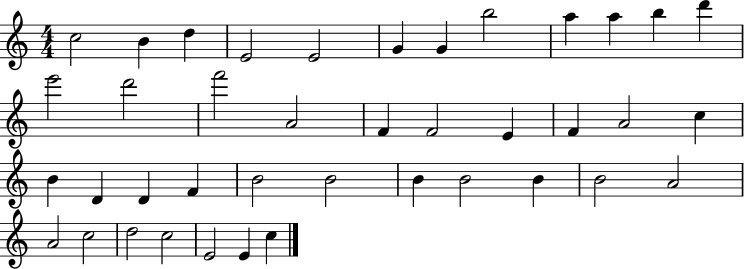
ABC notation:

X:1
T:
M:4/4
L:1/8
K:C
c4 B2 d2 | E4 E4 | G2 G2 b4 | a2 a2 b2 d'2 |
e'4 d'4 | f'4 A4 | F2 F4 E2 | F2 A4 c2 |
B2 D2 D2 F2 | B4 B4 | B2 B4 B2 | B4 A4 |
A4 c4 | d4 c4 | E4 E2 c2 |]